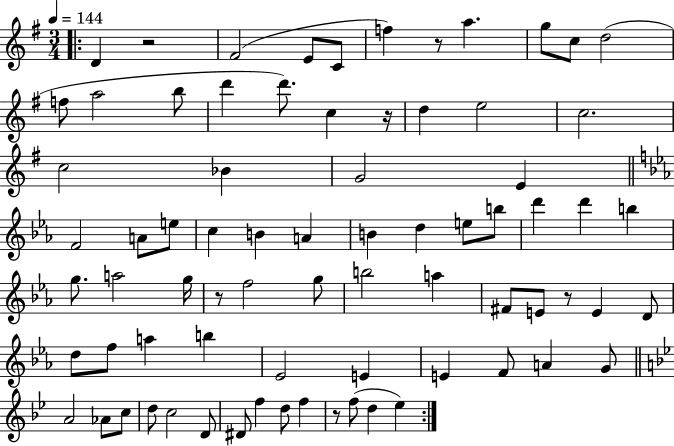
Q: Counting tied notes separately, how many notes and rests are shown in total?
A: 75